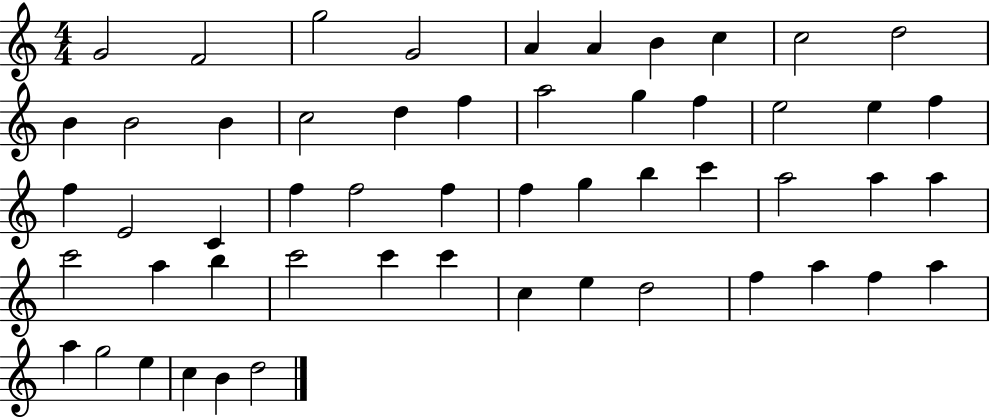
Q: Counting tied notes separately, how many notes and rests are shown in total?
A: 54